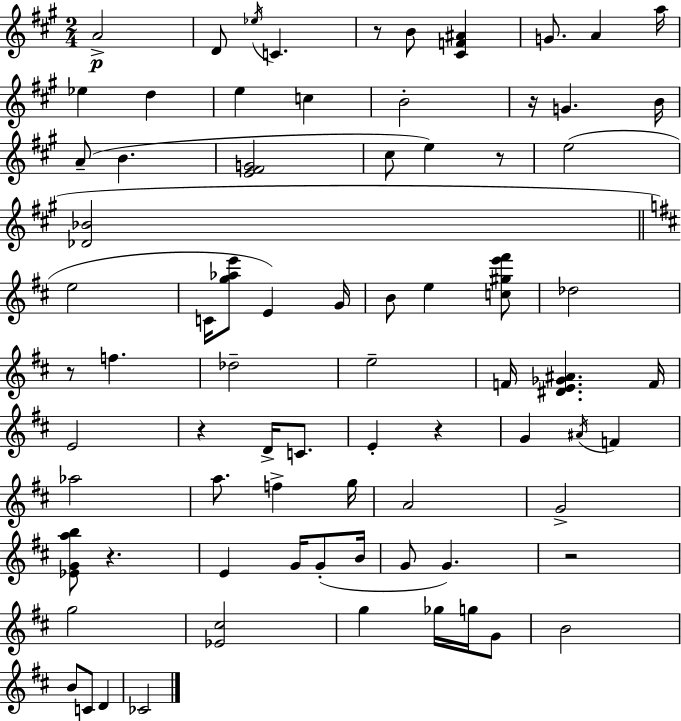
{
  \clef treble
  \numericTimeSignature
  \time 2/4
  \key a \major
  a'2->\p | d'8 \acciaccatura { ees''16 } c'4. | r8 b'8 <cis' f' ais'>4 | g'8. a'4 a''16 | \break ees''4 d''4 | e''4 c''4 | b'2-. | r16 g'4. b'16 | \break a'8--( b'4. | <e' fis' g'>2 | cis''8 e''4) r8 | e''2( | \break <des' bes'>2 | \bar "||" \break \key b \minor e''2 | c'16 <g'' aes'' e'''>8 e'4) g'16 | b'8 e''4 <c'' gis'' e''' fis'''>8 | des''2 | \break r8 f''4. | des''2-- | e''2-- | f'16 <dis' e' ges' ais'>4. f'16 | \break e'2 | r4 d'16-> c'8. | e'4-. r4 | g'4 \acciaccatura { ais'16 } f'4 | \break aes''2 | a''8. f''4-> g''16 | a'2 | g'2-> | \break <ees' g' a'' b''>8 r4. | e'4 g'16 g'8-.( b'16 | g'8 g'4.) | r2 | \break g''2 | <ees' cis''>2 | g''4 ges''16 g''16 g'8 | b'2 | \break b'8 c'8 d'4 | ces'2 | \bar "|."
}